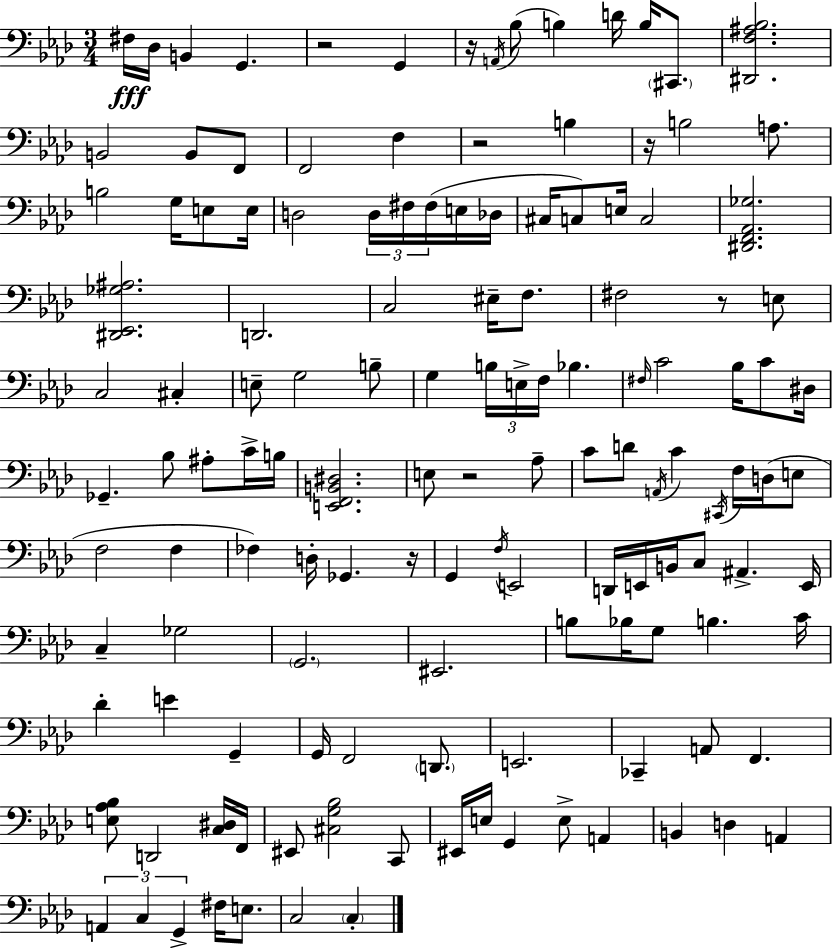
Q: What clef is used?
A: bass